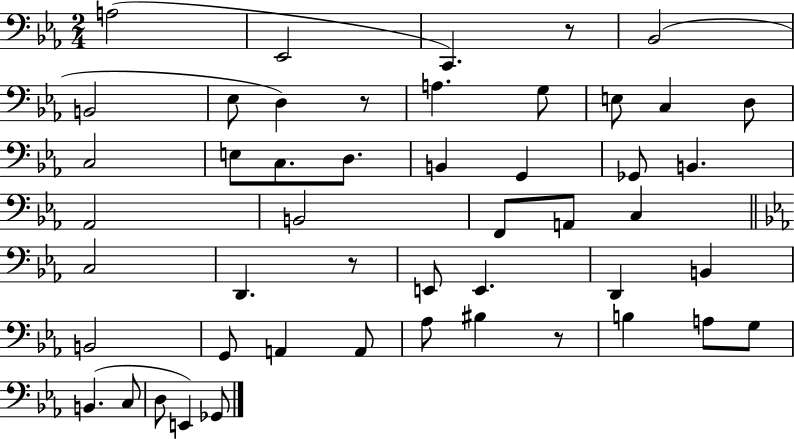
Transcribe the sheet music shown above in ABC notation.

X:1
T:
M:2/4
L:1/8
K:Eb clef=bass
(=A,4 | E,,4 | C,,3) z | (B,,4 |
=B,,4 | E, D,2) z | =A,3 G, | =E, C,2 D, |
C,4 | =E, C,3/2 D,3/2 | =B,,2 G,,2 | _G,, =B,,3 |
A,,4 | =B,,4 | F,, =A,, C,2 ||
K:Cm clef=bass
C,4 | D,,3 z | =E,, =E,,3 | D,,2 =B,,2 |
=B,,4 | G,, =A,,2 =A,, | A, ^B,2 z | =B,2 =A, G, |
(=B,,3 C, | D, =E,,2) _G,, |]